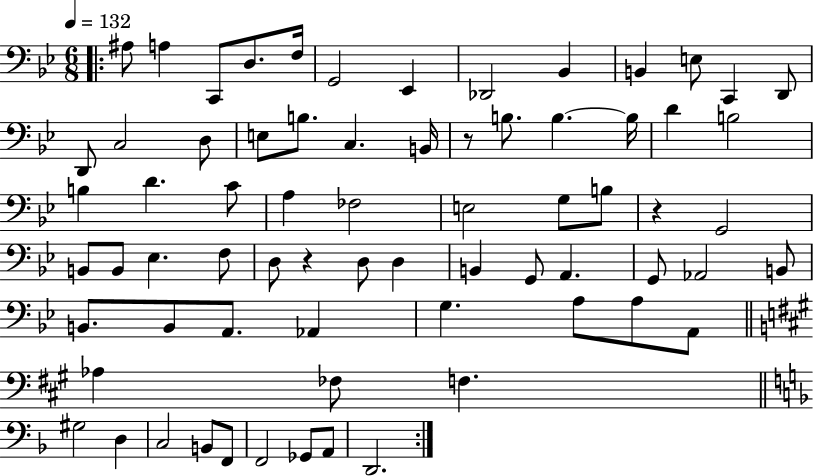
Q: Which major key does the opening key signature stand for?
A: Bb major